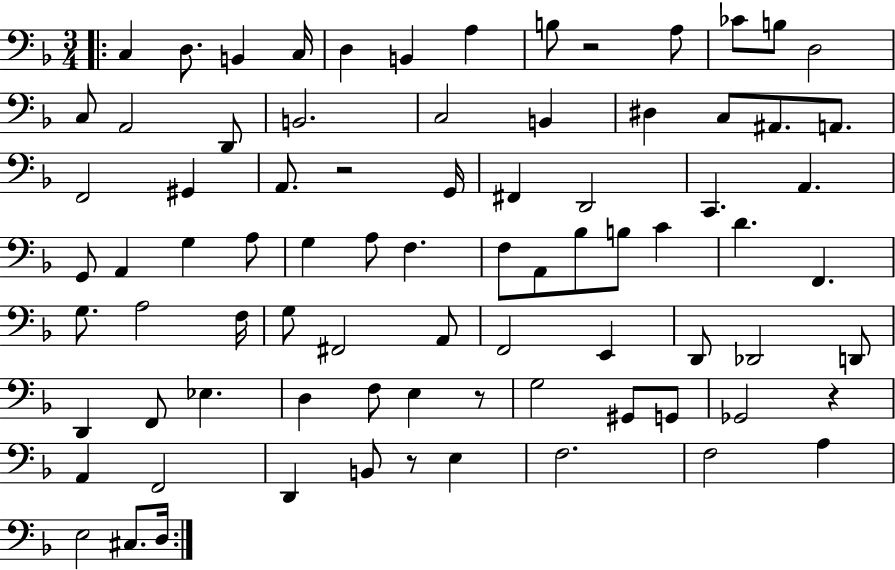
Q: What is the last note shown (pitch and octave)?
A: D3